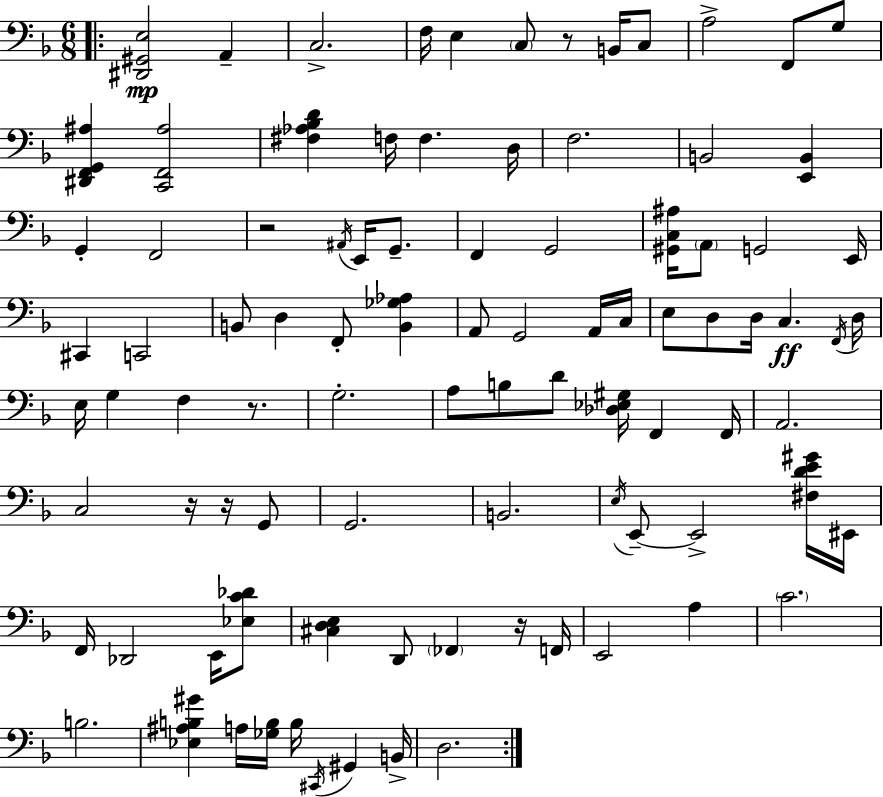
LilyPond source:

{
  \clef bass
  \numericTimeSignature
  \time 6/8
  \key d \minor
  \repeat volta 2 { \bar ".|:" <dis, gis, e>2\mp a,4-- | c2.-> | f16 e4 \parenthesize c8 r8 b,16 c8 | a2-> f,8 g8 | \break <dis, f, g, ais>4 <c, f, ais>2 | <fis aes bes d'>4 f16 f4. d16 | f2. | b,2 <e, b,>4 | \break g,4-. f,2 | r2 \acciaccatura { ais,16 } e,16 g,8.-- | f,4 g,2 | <gis, c ais>16 \parenthesize a,8 g,2 e,16 | \break cis,4 c,2 | b,8 d4 f,8-. <b, ges aes>4 | a,8 g,2 a,16 c16 | e8 d8 d16 c4.\ff \acciaccatura { f,16 } d16 | \break e16 g4 f4 r8. | g2.-. | a8 b8 d'8 <des ees gis>16 f,4 f,16 | a,2. | \break c2 r16 r16 g,8 | g,2. | b,2. | \acciaccatura { e16 } e,8--~ e,2-> <fis d' e' gis'>16 eis,16 | \break f,16 des,2 e,16 <ees c' des'>8 | <cis d e>4 d,8 \parenthesize fes,4 r16 f,16 | e,2 a4 | \parenthesize c'2. | \break b2. | <ees ais b gis'>4 a16 <ges b>16 b16 \acciaccatura { cis,16 } gis,4 b,16-> | d2. | }
}